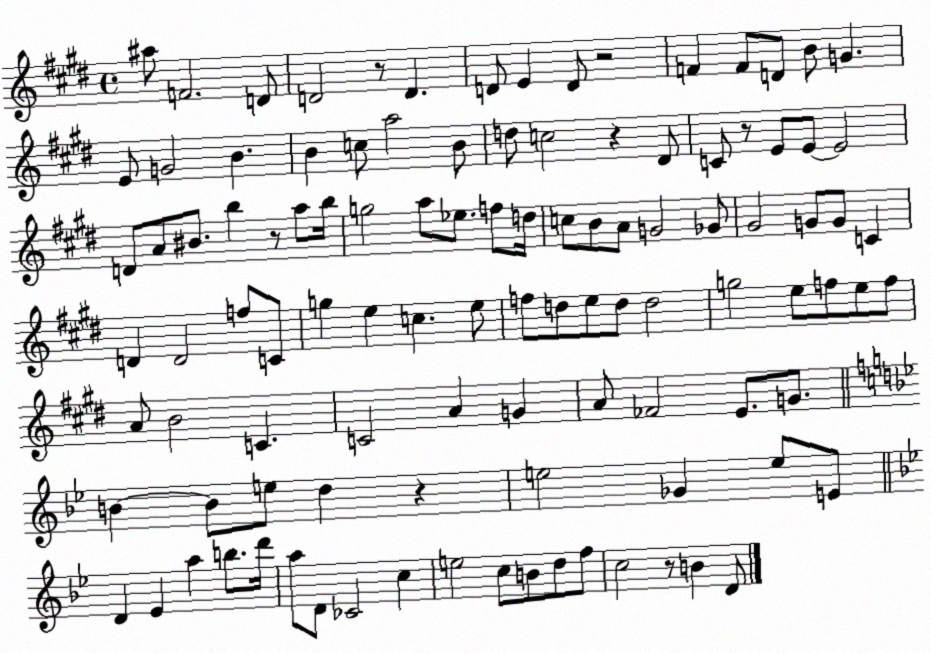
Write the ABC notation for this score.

X:1
T:
M:C
L:1/8
K:E
^a =F6 =D | =D4 z =D3 | =D E2 =D z4 | =F2 =F =D B =G3 |
E =G4 B3 | B2 =c a4 B | =d =c4 z2 ^D | =C z E E- E4 |
=D A ^B3/2 =b2 z a =b/2 | =g4 a _e3/2 =f =d/2 | =c B A =G4 _G | G4 =G =G =C2 |
=D2 =D4 =f =C | =g2 e2 =c3 e | =f =d e =d =d4 | =g4 e =f e =f |
A B4 =C3 | =C4 A2 =G2 | A _F4 E3/2 =G3/2 ||
K:Gm
=B2- =B =e d2 z2 | =e4 _G2 =e =E ||
K:Bb
D2 E2 a2 =b3/2 d'/2 | a D _C4 =c2 | =e4 c =B d f | c4 z =B2 D |]